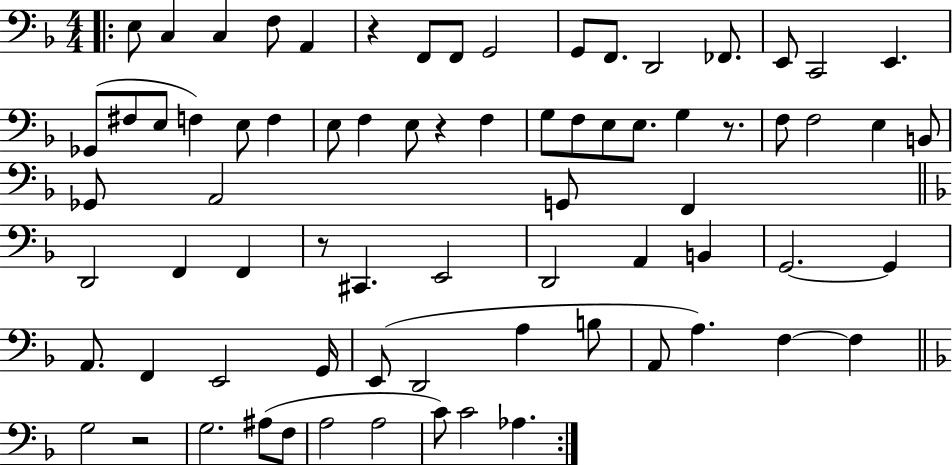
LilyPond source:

{
  \clef bass
  \numericTimeSignature
  \time 4/4
  \key f \major
  \repeat volta 2 { \bar ".|:" e8 c4 c4 f8 a,4 | r4 f,8 f,8 g,2 | g,8 f,8. d,2 fes,8. | e,8 c,2 e,4. | \break ges,8( fis8 e8 f4) e8 f4 | e8 f4 e8 r4 f4 | g8 f8 e8 e8. g4 r8. | f8 f2 e4 b,8 | \break ges,8 a,2 g,8 f,4 | \bar "||" \break \key f \major d,2 f,4 f,4 | r8 cis,4. e,2 | d,2 a,4 b,4 | g,2.~ g,4 | \break a,8. f,4 e,2 g,16 | e,8( d,2 a4 b8 | a,8 a4.) f4~ f4 | \bar "||" \break \key d \minor g2 r2 | g2. ais8( f8 | a2 a2 | c'8) c'2 aes4. | \break }
}